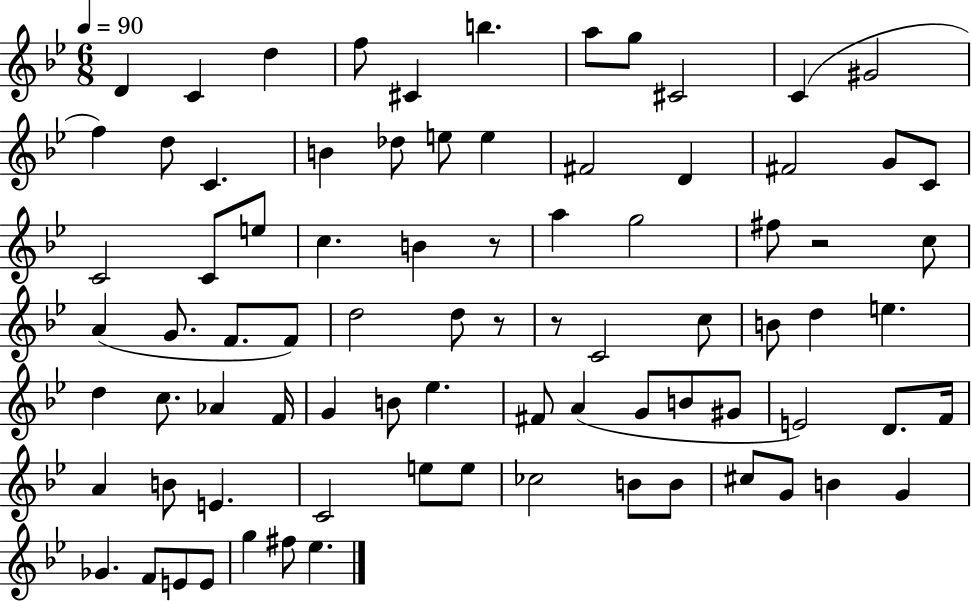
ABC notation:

X:1
T:
M:6/8
L:1/8
Q:1/4=90
K:Bb
D2 C2 d2 | f ^C2 =b3 | a g ^C4 | (C2 ^G4 |
f2) d C3 | =B2 _d =e =e2 | ^F4 D2 | ^F4 G C |
C4 C =e | c3 =B2 z | a2 g4 | ^f z4 c |
(A2 G3/2 F3/2 F) | d4 d z | z C4 c | =B d2 =e3 |
d2 c3/2 _A2 F/2 | G2 =B e3 | ^F (A2 G =B ^G | =E4) D3/2 F/2 |
A2 =B =E3 | C4 =e =e | _c4 =B =B | ^c G =B2 G2 |
_G3 F =E =E | g2 ^f e3 |]